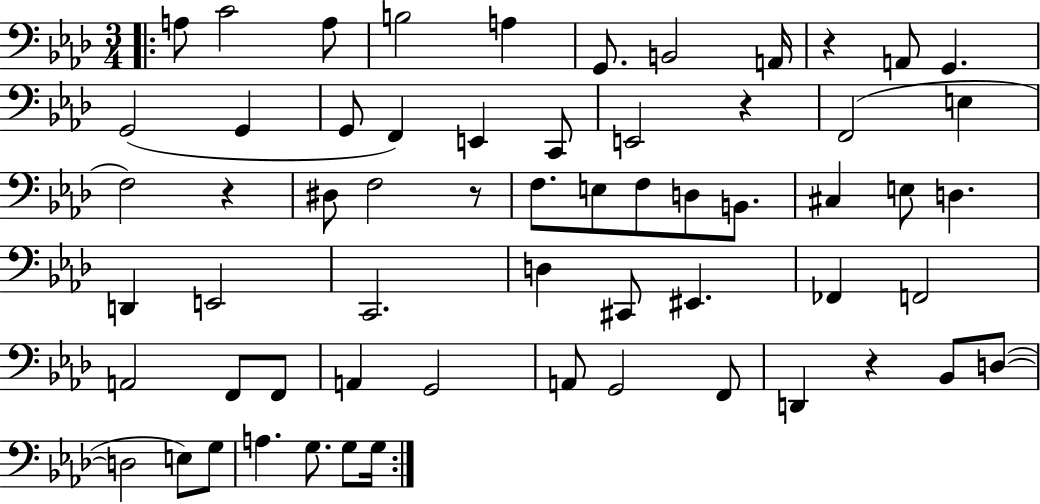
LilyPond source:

{
  \clef bass
  \numericTimeSignature
  \time 3/4
  \key aes \major
  \repeat volta 2 { \bar ".|:" a8 c'2 a8 | b2 a4 | g,8. b,2 a,16 | r4 a,8 g,4. | \break g,2( g,4 | g,8 f,4) e,4 c,8 | e,2 r4 | f,2( e4 | \break f2) r4 | dis8 f2 r8 | f8. e8 f8 d8 b,8. | cis4 e8 d4. | \break d,4 e,2 | c,2. | d4 cis,8 eis,4. | fes,4 f,2 | \break a,2 f,8 f,8 | a,4 g,2 | a,8 g,2 f,8 | d,4 r4 bes,8 d8~( | \break d2 e8) g8 | a4. g8. g8 g16 | }
}